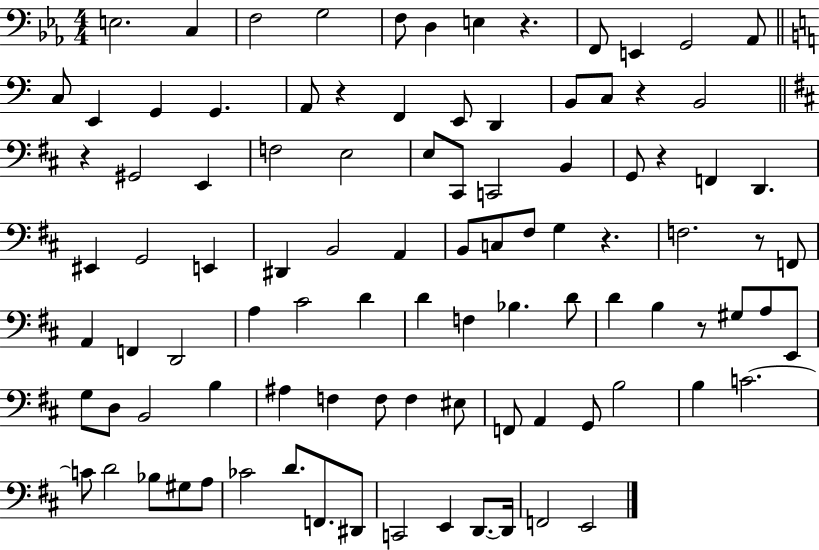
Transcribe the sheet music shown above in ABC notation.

X:1
T:
M:4/4
L:1/8
K:Eb clef=bass
=E,6 C,2 | F,4 G,4 | F, D,2 =E,2 z3 | F,, =E,,2 G,,4 A,, ||
K:Am clef=bass
C, E,,2 G,,2 G,,3 | A,, z2 F,,2 E,, D,,2 | B,, C, z2 B,,4 ||
K:D clef=bass
z2 ^G,,4 E,,2 | =F,4 E,4 | E, C,, =C,,4 B,,2 | G,, z2 =F,,2 D,,3 |
^E,,2 G,,4 =E,,2 | ^D,,2 B,,4 A,,2 | B,, =C, F, G,2 z3 | =F,6 z =F,, |
A,,2 =F,,2 D,,4 | A,2 C4 D2 | D2 =F,2 _B,3 D | D2 B,2 z ^G, A, E,, |
G, D, B,,4 B,2 | ^A,2 =F,2 =F, =F,2 ^E, | =F,, A,,2 G,, B,4 | B,2 =C6- |
=C D4 _B, ^G, A, | _C4 D3/2 =F,,3/2 ^D,, | =C,,4 E,,2 D,,3/2- D,,/2 | =F,,4 E,,4 |]